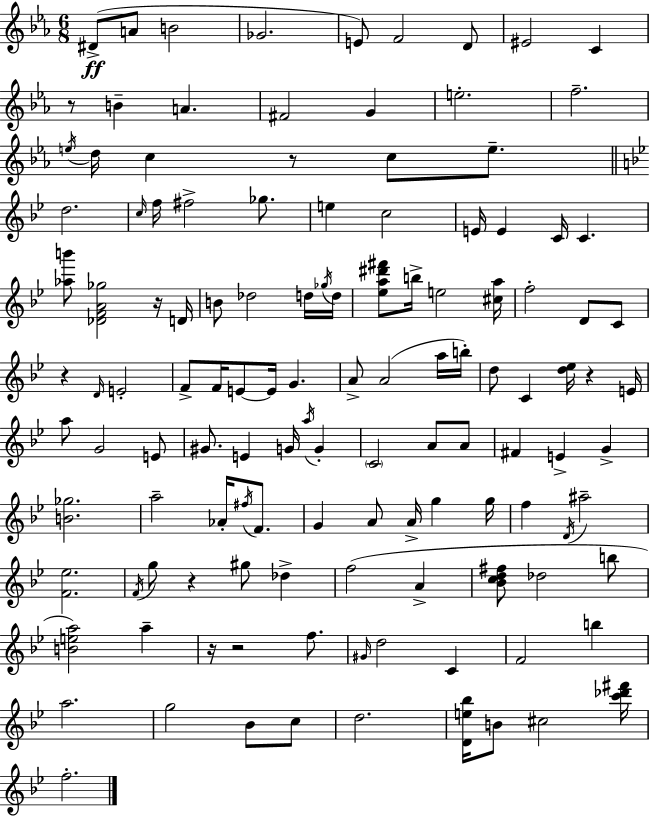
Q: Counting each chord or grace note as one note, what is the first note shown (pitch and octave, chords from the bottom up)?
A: D#4